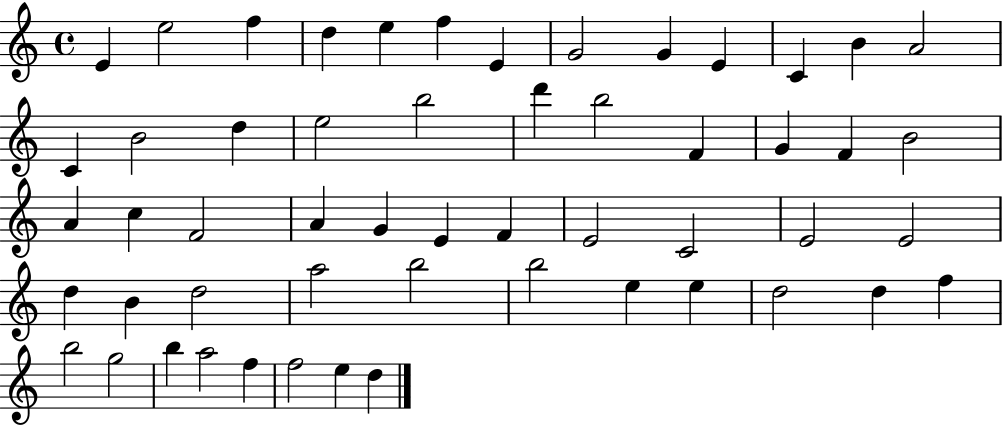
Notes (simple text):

E4/q E5/h F5/q D5/q E5/q F5/q E4/q G4/h G4/q E4/q C4/q B4/q A4/h C4/q B4/h D5/q E5/h B5/h D6/q B5/h F4/q G4/q F4/q B4/h A4/q C5/q F4/h A4/q G4/q E4/q F4/q E4/h C4/h E4/h E4/h D5/q B4/q D5/h A5/h B5/h B5/h E5/q E5/q D5/h D5/q F5/q B5/h G5/h B5/q A5/h F5/q F5/h E5/q D5/q